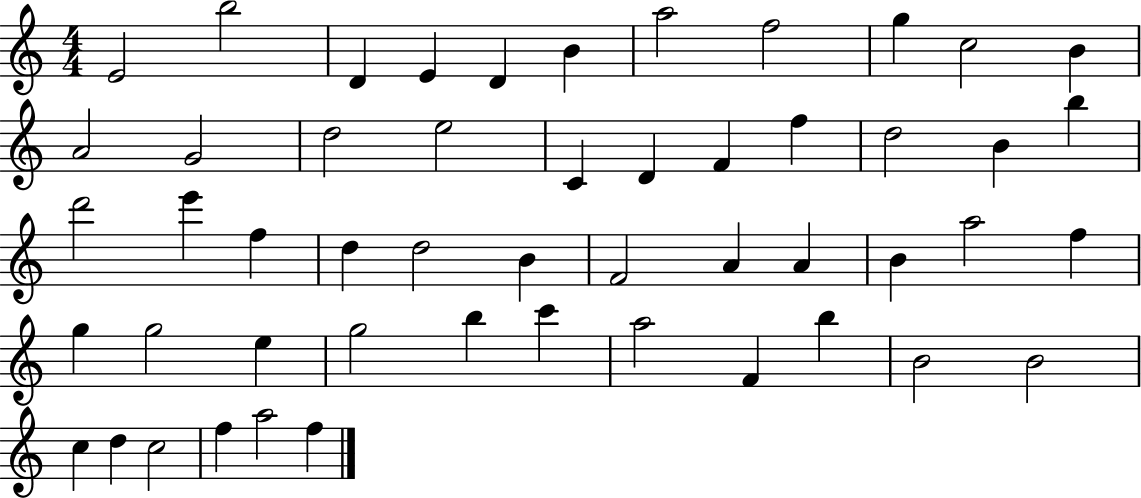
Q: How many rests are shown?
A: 0